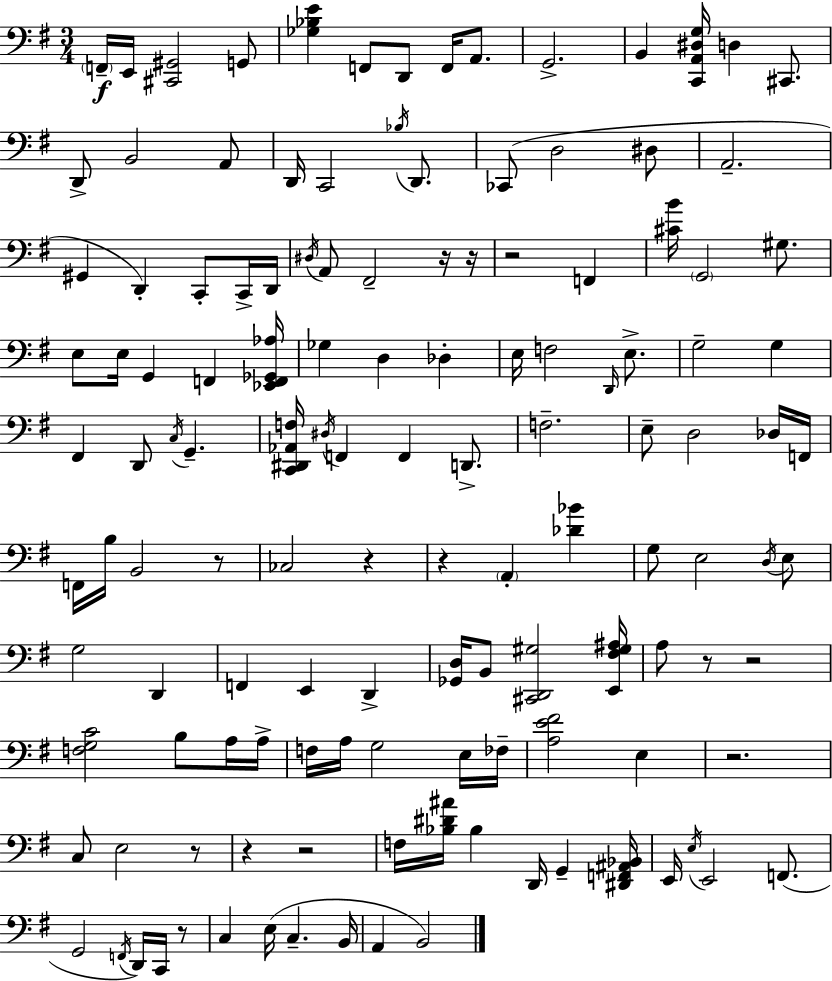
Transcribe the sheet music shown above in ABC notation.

X:1
T:
M:3/4
L:1/8
K:G clef=bass
!f!!tenuto!=F,,/2 E,,/2 [^C,,^G,,]4 =G,, | [_G,_B,E]2 =F,, D,, =F,,/2 A,,3/2 | !accent!G,,6 | B,,2 [C,,A,,^D,G,]/2 =D,2 ^C,,3/2 |
!accent!D,, B,,4 A,, | D,,/2 C,,4 {/_B,/2} D,,3/2 | (_C,, D,4 ^D, | !tenuto!A,,6 |
^G,,2 .D,,2) .C,, !accent!C,,/2 D,,/2 | {/^D,/2} A,, !tenuto!F,,4 z/2 z/2 | z4 =F,,2 | [^CB]/2 G,,4 ^G,3/2 |
E, E,/2 G,,2 =F,,2 [_E,,=F,,_G,,_A,]/2 | _G,2 D,2 ._D,2 | E,/2 =F,4 {D,,/2} !accent!E,3/2 | !tenuto!G,4 G,2 |
F,,2 D,, {/C,/2} !tenuto!G,,3 | [C,,^D,,_A,,=F,]/2 {/^D,/2} =F,,2 =F,,2 !accent!=D,,3/2 | !tenuto!=F,6 | !tenuto!E, D,4 _D,/2 =F,,/2 |
=F,,/2 B,/2 B,,4 z | _C,4 z2 | z2 .A,,2 [_D_B]2 | G, E,4 {/D,/2} E, |
G,4 D,,2 | =F,,2 E,,2 !accent!D,,2 | [_G,,D,]/2 B,, [^C,,D,,^G,]4 [E,,F,^G,^A,]/2 | A, z z4 |
[=F,G,C]4 B, A,/2 !accent!A,/2 | =F,/2 A,/2 G,4 E,/2 !tenuto!_F,/2 | [A,EF]4 E,2 | z6 |
C, E,4 z | z2 z4 | =F,/2 [_B,^D^A]/2 _B,2 =D,,/2 !tenuto!G,,2 [^D,,=F,,^A,,_B,,]/2 | E,,/2 {/E,/2} E,,4 (=F,,3/2 |
G,,4 {/=F,,/2} D,,/2) C,,/2 z | C,2 (E,/2 !tenuto!C,3 B,,/2 | A,,2 B,,4) |]